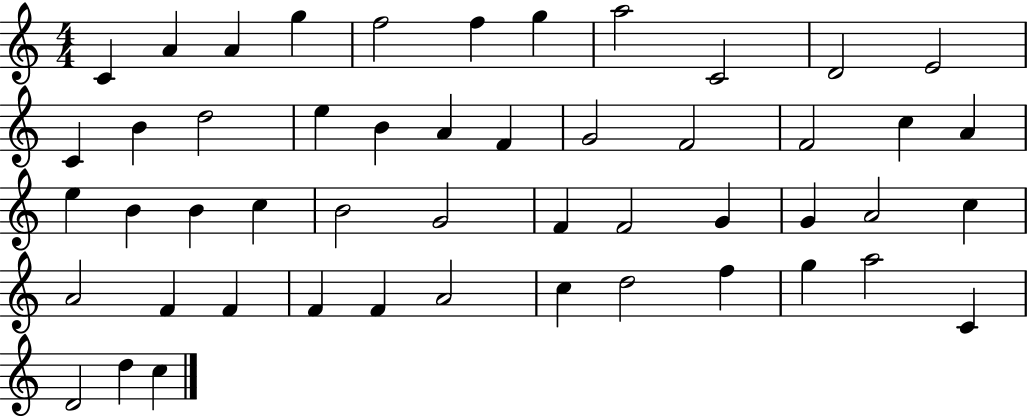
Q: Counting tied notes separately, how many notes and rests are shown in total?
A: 50